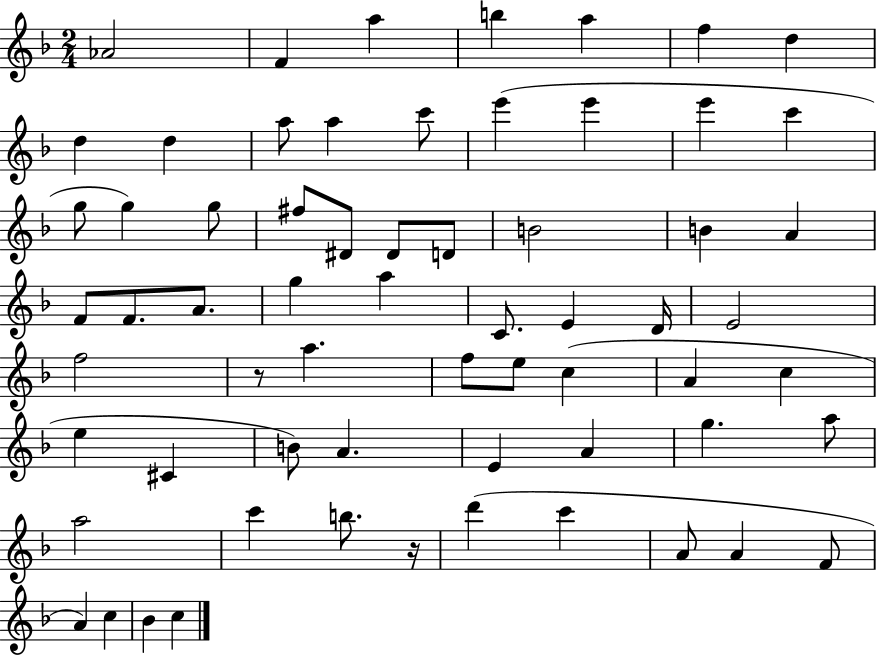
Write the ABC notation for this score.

X:1
T:
M:2/4
L:1/8
K:F
_A4 | F2 a2 | =b2 a2 | f2 d2 |
d2 d2 | a a2 c' | (e'2 e'2 | e'2 c'2 |
g g2) g | ^f ^D ^D =D | =B4 | =B2 A2 |
F F3/2 A3/2 | g2 a2 | C3/2 E2 D/2 | E4 |
f4 | z a3 | f e (c2 | A2 c2 |
e2 ^C2 | =B) A3 | E2 A2 | g3 a |
a4 | c'2 =b3/2 z/2 | (d'2 c'2 | A A2 F |
A2) c2 | B2 c2 |]